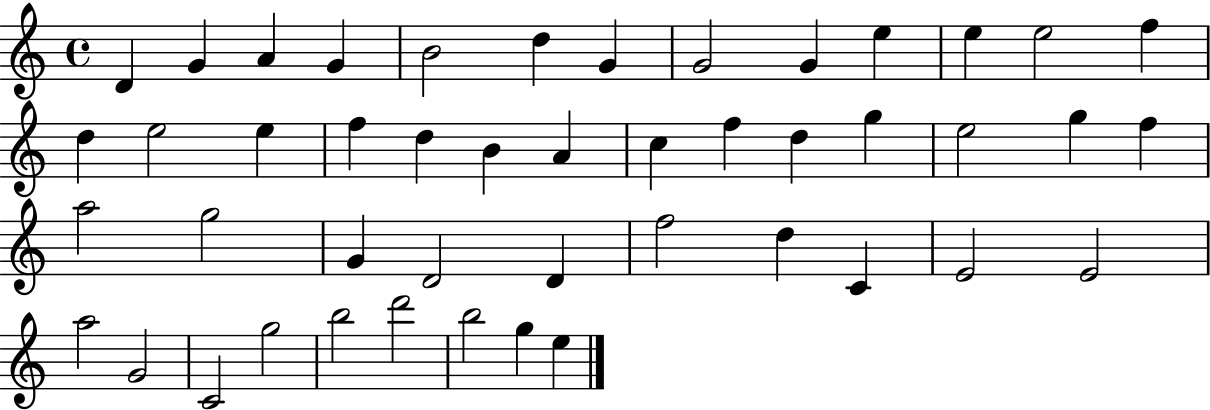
{
  \clef treble
  \time 4/4
  \defaultTimeSignature
  \key c \major
  d'4 g'4 a'4 g'4 | b'2 d''4 g'4 | g'2 g'4 e''4 | e''4 e''2 f''4 | \break d''4 e''2 e''4 | f''4 d''4 b'4 a'4 | c''4 f''4 d''4 g''4 | e''2 g''4 f''4 | \break a''2 g''2 | g'4 d'2 d'4 | f''2 d''4 c'4 | e'2 e'2 | \break a''2 g'2 | c'2 g''2 | b''2 d'''2 | b''2 g''4 e''4 | \break \bar "|."
}